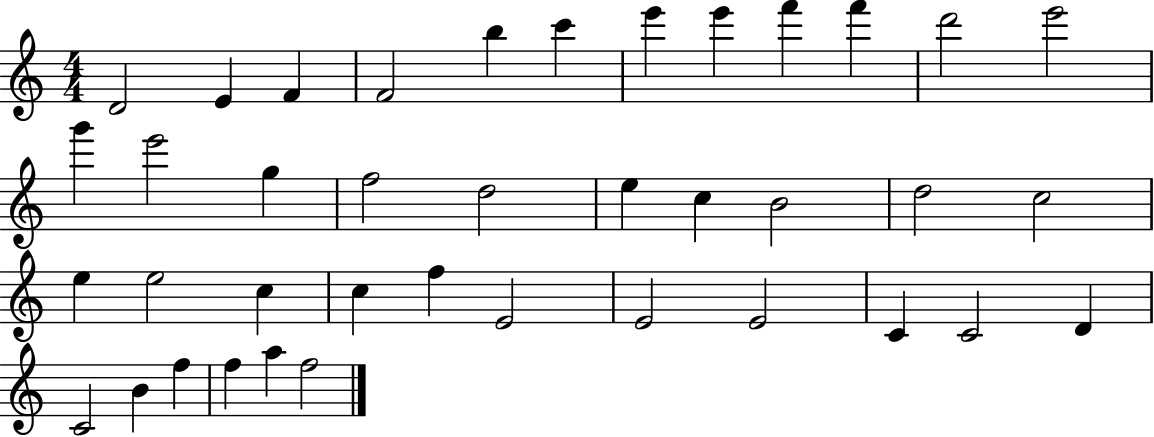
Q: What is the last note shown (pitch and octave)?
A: F5